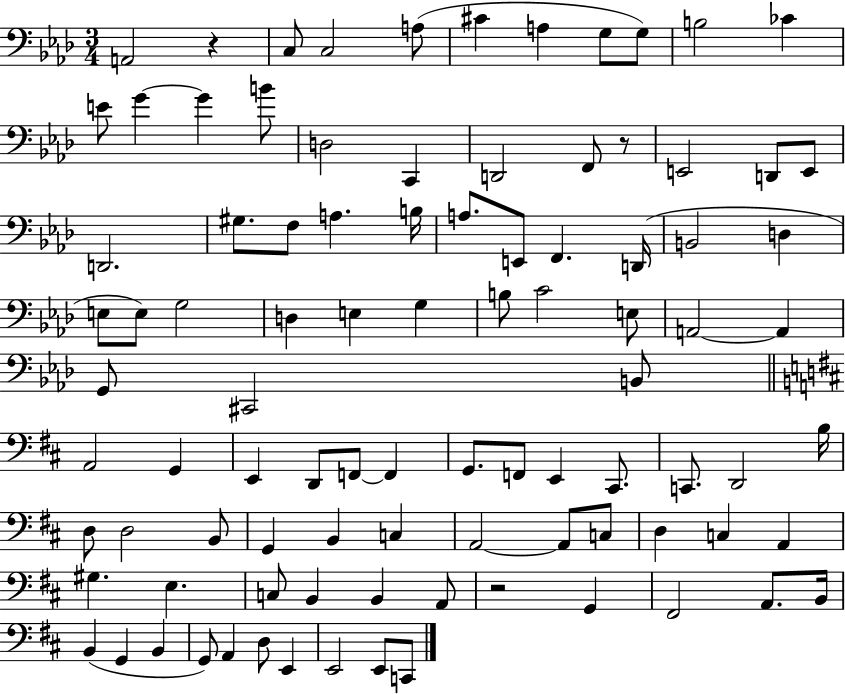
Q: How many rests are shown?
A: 3